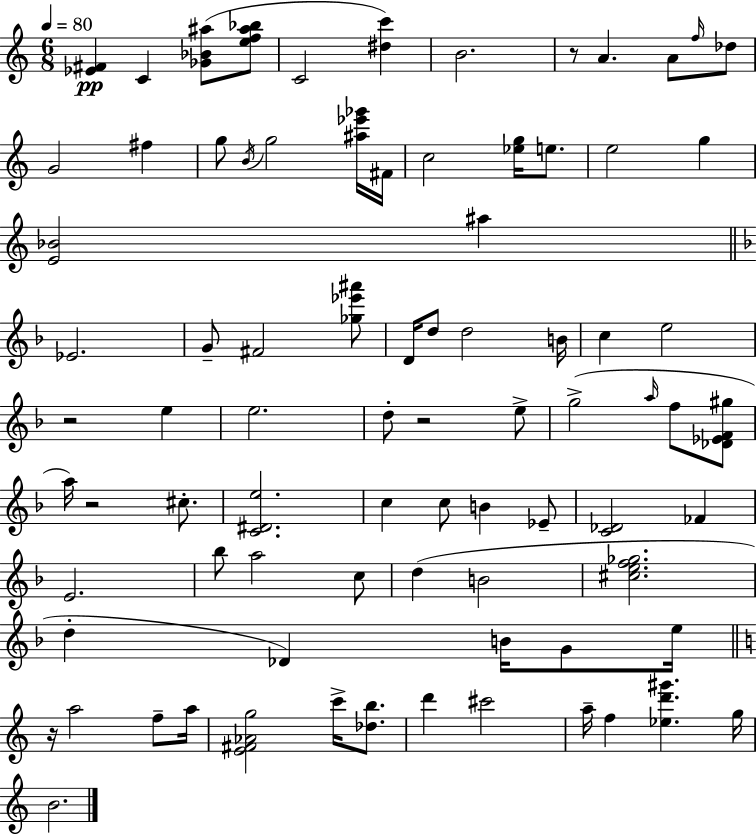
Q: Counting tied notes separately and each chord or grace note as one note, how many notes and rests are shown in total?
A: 82